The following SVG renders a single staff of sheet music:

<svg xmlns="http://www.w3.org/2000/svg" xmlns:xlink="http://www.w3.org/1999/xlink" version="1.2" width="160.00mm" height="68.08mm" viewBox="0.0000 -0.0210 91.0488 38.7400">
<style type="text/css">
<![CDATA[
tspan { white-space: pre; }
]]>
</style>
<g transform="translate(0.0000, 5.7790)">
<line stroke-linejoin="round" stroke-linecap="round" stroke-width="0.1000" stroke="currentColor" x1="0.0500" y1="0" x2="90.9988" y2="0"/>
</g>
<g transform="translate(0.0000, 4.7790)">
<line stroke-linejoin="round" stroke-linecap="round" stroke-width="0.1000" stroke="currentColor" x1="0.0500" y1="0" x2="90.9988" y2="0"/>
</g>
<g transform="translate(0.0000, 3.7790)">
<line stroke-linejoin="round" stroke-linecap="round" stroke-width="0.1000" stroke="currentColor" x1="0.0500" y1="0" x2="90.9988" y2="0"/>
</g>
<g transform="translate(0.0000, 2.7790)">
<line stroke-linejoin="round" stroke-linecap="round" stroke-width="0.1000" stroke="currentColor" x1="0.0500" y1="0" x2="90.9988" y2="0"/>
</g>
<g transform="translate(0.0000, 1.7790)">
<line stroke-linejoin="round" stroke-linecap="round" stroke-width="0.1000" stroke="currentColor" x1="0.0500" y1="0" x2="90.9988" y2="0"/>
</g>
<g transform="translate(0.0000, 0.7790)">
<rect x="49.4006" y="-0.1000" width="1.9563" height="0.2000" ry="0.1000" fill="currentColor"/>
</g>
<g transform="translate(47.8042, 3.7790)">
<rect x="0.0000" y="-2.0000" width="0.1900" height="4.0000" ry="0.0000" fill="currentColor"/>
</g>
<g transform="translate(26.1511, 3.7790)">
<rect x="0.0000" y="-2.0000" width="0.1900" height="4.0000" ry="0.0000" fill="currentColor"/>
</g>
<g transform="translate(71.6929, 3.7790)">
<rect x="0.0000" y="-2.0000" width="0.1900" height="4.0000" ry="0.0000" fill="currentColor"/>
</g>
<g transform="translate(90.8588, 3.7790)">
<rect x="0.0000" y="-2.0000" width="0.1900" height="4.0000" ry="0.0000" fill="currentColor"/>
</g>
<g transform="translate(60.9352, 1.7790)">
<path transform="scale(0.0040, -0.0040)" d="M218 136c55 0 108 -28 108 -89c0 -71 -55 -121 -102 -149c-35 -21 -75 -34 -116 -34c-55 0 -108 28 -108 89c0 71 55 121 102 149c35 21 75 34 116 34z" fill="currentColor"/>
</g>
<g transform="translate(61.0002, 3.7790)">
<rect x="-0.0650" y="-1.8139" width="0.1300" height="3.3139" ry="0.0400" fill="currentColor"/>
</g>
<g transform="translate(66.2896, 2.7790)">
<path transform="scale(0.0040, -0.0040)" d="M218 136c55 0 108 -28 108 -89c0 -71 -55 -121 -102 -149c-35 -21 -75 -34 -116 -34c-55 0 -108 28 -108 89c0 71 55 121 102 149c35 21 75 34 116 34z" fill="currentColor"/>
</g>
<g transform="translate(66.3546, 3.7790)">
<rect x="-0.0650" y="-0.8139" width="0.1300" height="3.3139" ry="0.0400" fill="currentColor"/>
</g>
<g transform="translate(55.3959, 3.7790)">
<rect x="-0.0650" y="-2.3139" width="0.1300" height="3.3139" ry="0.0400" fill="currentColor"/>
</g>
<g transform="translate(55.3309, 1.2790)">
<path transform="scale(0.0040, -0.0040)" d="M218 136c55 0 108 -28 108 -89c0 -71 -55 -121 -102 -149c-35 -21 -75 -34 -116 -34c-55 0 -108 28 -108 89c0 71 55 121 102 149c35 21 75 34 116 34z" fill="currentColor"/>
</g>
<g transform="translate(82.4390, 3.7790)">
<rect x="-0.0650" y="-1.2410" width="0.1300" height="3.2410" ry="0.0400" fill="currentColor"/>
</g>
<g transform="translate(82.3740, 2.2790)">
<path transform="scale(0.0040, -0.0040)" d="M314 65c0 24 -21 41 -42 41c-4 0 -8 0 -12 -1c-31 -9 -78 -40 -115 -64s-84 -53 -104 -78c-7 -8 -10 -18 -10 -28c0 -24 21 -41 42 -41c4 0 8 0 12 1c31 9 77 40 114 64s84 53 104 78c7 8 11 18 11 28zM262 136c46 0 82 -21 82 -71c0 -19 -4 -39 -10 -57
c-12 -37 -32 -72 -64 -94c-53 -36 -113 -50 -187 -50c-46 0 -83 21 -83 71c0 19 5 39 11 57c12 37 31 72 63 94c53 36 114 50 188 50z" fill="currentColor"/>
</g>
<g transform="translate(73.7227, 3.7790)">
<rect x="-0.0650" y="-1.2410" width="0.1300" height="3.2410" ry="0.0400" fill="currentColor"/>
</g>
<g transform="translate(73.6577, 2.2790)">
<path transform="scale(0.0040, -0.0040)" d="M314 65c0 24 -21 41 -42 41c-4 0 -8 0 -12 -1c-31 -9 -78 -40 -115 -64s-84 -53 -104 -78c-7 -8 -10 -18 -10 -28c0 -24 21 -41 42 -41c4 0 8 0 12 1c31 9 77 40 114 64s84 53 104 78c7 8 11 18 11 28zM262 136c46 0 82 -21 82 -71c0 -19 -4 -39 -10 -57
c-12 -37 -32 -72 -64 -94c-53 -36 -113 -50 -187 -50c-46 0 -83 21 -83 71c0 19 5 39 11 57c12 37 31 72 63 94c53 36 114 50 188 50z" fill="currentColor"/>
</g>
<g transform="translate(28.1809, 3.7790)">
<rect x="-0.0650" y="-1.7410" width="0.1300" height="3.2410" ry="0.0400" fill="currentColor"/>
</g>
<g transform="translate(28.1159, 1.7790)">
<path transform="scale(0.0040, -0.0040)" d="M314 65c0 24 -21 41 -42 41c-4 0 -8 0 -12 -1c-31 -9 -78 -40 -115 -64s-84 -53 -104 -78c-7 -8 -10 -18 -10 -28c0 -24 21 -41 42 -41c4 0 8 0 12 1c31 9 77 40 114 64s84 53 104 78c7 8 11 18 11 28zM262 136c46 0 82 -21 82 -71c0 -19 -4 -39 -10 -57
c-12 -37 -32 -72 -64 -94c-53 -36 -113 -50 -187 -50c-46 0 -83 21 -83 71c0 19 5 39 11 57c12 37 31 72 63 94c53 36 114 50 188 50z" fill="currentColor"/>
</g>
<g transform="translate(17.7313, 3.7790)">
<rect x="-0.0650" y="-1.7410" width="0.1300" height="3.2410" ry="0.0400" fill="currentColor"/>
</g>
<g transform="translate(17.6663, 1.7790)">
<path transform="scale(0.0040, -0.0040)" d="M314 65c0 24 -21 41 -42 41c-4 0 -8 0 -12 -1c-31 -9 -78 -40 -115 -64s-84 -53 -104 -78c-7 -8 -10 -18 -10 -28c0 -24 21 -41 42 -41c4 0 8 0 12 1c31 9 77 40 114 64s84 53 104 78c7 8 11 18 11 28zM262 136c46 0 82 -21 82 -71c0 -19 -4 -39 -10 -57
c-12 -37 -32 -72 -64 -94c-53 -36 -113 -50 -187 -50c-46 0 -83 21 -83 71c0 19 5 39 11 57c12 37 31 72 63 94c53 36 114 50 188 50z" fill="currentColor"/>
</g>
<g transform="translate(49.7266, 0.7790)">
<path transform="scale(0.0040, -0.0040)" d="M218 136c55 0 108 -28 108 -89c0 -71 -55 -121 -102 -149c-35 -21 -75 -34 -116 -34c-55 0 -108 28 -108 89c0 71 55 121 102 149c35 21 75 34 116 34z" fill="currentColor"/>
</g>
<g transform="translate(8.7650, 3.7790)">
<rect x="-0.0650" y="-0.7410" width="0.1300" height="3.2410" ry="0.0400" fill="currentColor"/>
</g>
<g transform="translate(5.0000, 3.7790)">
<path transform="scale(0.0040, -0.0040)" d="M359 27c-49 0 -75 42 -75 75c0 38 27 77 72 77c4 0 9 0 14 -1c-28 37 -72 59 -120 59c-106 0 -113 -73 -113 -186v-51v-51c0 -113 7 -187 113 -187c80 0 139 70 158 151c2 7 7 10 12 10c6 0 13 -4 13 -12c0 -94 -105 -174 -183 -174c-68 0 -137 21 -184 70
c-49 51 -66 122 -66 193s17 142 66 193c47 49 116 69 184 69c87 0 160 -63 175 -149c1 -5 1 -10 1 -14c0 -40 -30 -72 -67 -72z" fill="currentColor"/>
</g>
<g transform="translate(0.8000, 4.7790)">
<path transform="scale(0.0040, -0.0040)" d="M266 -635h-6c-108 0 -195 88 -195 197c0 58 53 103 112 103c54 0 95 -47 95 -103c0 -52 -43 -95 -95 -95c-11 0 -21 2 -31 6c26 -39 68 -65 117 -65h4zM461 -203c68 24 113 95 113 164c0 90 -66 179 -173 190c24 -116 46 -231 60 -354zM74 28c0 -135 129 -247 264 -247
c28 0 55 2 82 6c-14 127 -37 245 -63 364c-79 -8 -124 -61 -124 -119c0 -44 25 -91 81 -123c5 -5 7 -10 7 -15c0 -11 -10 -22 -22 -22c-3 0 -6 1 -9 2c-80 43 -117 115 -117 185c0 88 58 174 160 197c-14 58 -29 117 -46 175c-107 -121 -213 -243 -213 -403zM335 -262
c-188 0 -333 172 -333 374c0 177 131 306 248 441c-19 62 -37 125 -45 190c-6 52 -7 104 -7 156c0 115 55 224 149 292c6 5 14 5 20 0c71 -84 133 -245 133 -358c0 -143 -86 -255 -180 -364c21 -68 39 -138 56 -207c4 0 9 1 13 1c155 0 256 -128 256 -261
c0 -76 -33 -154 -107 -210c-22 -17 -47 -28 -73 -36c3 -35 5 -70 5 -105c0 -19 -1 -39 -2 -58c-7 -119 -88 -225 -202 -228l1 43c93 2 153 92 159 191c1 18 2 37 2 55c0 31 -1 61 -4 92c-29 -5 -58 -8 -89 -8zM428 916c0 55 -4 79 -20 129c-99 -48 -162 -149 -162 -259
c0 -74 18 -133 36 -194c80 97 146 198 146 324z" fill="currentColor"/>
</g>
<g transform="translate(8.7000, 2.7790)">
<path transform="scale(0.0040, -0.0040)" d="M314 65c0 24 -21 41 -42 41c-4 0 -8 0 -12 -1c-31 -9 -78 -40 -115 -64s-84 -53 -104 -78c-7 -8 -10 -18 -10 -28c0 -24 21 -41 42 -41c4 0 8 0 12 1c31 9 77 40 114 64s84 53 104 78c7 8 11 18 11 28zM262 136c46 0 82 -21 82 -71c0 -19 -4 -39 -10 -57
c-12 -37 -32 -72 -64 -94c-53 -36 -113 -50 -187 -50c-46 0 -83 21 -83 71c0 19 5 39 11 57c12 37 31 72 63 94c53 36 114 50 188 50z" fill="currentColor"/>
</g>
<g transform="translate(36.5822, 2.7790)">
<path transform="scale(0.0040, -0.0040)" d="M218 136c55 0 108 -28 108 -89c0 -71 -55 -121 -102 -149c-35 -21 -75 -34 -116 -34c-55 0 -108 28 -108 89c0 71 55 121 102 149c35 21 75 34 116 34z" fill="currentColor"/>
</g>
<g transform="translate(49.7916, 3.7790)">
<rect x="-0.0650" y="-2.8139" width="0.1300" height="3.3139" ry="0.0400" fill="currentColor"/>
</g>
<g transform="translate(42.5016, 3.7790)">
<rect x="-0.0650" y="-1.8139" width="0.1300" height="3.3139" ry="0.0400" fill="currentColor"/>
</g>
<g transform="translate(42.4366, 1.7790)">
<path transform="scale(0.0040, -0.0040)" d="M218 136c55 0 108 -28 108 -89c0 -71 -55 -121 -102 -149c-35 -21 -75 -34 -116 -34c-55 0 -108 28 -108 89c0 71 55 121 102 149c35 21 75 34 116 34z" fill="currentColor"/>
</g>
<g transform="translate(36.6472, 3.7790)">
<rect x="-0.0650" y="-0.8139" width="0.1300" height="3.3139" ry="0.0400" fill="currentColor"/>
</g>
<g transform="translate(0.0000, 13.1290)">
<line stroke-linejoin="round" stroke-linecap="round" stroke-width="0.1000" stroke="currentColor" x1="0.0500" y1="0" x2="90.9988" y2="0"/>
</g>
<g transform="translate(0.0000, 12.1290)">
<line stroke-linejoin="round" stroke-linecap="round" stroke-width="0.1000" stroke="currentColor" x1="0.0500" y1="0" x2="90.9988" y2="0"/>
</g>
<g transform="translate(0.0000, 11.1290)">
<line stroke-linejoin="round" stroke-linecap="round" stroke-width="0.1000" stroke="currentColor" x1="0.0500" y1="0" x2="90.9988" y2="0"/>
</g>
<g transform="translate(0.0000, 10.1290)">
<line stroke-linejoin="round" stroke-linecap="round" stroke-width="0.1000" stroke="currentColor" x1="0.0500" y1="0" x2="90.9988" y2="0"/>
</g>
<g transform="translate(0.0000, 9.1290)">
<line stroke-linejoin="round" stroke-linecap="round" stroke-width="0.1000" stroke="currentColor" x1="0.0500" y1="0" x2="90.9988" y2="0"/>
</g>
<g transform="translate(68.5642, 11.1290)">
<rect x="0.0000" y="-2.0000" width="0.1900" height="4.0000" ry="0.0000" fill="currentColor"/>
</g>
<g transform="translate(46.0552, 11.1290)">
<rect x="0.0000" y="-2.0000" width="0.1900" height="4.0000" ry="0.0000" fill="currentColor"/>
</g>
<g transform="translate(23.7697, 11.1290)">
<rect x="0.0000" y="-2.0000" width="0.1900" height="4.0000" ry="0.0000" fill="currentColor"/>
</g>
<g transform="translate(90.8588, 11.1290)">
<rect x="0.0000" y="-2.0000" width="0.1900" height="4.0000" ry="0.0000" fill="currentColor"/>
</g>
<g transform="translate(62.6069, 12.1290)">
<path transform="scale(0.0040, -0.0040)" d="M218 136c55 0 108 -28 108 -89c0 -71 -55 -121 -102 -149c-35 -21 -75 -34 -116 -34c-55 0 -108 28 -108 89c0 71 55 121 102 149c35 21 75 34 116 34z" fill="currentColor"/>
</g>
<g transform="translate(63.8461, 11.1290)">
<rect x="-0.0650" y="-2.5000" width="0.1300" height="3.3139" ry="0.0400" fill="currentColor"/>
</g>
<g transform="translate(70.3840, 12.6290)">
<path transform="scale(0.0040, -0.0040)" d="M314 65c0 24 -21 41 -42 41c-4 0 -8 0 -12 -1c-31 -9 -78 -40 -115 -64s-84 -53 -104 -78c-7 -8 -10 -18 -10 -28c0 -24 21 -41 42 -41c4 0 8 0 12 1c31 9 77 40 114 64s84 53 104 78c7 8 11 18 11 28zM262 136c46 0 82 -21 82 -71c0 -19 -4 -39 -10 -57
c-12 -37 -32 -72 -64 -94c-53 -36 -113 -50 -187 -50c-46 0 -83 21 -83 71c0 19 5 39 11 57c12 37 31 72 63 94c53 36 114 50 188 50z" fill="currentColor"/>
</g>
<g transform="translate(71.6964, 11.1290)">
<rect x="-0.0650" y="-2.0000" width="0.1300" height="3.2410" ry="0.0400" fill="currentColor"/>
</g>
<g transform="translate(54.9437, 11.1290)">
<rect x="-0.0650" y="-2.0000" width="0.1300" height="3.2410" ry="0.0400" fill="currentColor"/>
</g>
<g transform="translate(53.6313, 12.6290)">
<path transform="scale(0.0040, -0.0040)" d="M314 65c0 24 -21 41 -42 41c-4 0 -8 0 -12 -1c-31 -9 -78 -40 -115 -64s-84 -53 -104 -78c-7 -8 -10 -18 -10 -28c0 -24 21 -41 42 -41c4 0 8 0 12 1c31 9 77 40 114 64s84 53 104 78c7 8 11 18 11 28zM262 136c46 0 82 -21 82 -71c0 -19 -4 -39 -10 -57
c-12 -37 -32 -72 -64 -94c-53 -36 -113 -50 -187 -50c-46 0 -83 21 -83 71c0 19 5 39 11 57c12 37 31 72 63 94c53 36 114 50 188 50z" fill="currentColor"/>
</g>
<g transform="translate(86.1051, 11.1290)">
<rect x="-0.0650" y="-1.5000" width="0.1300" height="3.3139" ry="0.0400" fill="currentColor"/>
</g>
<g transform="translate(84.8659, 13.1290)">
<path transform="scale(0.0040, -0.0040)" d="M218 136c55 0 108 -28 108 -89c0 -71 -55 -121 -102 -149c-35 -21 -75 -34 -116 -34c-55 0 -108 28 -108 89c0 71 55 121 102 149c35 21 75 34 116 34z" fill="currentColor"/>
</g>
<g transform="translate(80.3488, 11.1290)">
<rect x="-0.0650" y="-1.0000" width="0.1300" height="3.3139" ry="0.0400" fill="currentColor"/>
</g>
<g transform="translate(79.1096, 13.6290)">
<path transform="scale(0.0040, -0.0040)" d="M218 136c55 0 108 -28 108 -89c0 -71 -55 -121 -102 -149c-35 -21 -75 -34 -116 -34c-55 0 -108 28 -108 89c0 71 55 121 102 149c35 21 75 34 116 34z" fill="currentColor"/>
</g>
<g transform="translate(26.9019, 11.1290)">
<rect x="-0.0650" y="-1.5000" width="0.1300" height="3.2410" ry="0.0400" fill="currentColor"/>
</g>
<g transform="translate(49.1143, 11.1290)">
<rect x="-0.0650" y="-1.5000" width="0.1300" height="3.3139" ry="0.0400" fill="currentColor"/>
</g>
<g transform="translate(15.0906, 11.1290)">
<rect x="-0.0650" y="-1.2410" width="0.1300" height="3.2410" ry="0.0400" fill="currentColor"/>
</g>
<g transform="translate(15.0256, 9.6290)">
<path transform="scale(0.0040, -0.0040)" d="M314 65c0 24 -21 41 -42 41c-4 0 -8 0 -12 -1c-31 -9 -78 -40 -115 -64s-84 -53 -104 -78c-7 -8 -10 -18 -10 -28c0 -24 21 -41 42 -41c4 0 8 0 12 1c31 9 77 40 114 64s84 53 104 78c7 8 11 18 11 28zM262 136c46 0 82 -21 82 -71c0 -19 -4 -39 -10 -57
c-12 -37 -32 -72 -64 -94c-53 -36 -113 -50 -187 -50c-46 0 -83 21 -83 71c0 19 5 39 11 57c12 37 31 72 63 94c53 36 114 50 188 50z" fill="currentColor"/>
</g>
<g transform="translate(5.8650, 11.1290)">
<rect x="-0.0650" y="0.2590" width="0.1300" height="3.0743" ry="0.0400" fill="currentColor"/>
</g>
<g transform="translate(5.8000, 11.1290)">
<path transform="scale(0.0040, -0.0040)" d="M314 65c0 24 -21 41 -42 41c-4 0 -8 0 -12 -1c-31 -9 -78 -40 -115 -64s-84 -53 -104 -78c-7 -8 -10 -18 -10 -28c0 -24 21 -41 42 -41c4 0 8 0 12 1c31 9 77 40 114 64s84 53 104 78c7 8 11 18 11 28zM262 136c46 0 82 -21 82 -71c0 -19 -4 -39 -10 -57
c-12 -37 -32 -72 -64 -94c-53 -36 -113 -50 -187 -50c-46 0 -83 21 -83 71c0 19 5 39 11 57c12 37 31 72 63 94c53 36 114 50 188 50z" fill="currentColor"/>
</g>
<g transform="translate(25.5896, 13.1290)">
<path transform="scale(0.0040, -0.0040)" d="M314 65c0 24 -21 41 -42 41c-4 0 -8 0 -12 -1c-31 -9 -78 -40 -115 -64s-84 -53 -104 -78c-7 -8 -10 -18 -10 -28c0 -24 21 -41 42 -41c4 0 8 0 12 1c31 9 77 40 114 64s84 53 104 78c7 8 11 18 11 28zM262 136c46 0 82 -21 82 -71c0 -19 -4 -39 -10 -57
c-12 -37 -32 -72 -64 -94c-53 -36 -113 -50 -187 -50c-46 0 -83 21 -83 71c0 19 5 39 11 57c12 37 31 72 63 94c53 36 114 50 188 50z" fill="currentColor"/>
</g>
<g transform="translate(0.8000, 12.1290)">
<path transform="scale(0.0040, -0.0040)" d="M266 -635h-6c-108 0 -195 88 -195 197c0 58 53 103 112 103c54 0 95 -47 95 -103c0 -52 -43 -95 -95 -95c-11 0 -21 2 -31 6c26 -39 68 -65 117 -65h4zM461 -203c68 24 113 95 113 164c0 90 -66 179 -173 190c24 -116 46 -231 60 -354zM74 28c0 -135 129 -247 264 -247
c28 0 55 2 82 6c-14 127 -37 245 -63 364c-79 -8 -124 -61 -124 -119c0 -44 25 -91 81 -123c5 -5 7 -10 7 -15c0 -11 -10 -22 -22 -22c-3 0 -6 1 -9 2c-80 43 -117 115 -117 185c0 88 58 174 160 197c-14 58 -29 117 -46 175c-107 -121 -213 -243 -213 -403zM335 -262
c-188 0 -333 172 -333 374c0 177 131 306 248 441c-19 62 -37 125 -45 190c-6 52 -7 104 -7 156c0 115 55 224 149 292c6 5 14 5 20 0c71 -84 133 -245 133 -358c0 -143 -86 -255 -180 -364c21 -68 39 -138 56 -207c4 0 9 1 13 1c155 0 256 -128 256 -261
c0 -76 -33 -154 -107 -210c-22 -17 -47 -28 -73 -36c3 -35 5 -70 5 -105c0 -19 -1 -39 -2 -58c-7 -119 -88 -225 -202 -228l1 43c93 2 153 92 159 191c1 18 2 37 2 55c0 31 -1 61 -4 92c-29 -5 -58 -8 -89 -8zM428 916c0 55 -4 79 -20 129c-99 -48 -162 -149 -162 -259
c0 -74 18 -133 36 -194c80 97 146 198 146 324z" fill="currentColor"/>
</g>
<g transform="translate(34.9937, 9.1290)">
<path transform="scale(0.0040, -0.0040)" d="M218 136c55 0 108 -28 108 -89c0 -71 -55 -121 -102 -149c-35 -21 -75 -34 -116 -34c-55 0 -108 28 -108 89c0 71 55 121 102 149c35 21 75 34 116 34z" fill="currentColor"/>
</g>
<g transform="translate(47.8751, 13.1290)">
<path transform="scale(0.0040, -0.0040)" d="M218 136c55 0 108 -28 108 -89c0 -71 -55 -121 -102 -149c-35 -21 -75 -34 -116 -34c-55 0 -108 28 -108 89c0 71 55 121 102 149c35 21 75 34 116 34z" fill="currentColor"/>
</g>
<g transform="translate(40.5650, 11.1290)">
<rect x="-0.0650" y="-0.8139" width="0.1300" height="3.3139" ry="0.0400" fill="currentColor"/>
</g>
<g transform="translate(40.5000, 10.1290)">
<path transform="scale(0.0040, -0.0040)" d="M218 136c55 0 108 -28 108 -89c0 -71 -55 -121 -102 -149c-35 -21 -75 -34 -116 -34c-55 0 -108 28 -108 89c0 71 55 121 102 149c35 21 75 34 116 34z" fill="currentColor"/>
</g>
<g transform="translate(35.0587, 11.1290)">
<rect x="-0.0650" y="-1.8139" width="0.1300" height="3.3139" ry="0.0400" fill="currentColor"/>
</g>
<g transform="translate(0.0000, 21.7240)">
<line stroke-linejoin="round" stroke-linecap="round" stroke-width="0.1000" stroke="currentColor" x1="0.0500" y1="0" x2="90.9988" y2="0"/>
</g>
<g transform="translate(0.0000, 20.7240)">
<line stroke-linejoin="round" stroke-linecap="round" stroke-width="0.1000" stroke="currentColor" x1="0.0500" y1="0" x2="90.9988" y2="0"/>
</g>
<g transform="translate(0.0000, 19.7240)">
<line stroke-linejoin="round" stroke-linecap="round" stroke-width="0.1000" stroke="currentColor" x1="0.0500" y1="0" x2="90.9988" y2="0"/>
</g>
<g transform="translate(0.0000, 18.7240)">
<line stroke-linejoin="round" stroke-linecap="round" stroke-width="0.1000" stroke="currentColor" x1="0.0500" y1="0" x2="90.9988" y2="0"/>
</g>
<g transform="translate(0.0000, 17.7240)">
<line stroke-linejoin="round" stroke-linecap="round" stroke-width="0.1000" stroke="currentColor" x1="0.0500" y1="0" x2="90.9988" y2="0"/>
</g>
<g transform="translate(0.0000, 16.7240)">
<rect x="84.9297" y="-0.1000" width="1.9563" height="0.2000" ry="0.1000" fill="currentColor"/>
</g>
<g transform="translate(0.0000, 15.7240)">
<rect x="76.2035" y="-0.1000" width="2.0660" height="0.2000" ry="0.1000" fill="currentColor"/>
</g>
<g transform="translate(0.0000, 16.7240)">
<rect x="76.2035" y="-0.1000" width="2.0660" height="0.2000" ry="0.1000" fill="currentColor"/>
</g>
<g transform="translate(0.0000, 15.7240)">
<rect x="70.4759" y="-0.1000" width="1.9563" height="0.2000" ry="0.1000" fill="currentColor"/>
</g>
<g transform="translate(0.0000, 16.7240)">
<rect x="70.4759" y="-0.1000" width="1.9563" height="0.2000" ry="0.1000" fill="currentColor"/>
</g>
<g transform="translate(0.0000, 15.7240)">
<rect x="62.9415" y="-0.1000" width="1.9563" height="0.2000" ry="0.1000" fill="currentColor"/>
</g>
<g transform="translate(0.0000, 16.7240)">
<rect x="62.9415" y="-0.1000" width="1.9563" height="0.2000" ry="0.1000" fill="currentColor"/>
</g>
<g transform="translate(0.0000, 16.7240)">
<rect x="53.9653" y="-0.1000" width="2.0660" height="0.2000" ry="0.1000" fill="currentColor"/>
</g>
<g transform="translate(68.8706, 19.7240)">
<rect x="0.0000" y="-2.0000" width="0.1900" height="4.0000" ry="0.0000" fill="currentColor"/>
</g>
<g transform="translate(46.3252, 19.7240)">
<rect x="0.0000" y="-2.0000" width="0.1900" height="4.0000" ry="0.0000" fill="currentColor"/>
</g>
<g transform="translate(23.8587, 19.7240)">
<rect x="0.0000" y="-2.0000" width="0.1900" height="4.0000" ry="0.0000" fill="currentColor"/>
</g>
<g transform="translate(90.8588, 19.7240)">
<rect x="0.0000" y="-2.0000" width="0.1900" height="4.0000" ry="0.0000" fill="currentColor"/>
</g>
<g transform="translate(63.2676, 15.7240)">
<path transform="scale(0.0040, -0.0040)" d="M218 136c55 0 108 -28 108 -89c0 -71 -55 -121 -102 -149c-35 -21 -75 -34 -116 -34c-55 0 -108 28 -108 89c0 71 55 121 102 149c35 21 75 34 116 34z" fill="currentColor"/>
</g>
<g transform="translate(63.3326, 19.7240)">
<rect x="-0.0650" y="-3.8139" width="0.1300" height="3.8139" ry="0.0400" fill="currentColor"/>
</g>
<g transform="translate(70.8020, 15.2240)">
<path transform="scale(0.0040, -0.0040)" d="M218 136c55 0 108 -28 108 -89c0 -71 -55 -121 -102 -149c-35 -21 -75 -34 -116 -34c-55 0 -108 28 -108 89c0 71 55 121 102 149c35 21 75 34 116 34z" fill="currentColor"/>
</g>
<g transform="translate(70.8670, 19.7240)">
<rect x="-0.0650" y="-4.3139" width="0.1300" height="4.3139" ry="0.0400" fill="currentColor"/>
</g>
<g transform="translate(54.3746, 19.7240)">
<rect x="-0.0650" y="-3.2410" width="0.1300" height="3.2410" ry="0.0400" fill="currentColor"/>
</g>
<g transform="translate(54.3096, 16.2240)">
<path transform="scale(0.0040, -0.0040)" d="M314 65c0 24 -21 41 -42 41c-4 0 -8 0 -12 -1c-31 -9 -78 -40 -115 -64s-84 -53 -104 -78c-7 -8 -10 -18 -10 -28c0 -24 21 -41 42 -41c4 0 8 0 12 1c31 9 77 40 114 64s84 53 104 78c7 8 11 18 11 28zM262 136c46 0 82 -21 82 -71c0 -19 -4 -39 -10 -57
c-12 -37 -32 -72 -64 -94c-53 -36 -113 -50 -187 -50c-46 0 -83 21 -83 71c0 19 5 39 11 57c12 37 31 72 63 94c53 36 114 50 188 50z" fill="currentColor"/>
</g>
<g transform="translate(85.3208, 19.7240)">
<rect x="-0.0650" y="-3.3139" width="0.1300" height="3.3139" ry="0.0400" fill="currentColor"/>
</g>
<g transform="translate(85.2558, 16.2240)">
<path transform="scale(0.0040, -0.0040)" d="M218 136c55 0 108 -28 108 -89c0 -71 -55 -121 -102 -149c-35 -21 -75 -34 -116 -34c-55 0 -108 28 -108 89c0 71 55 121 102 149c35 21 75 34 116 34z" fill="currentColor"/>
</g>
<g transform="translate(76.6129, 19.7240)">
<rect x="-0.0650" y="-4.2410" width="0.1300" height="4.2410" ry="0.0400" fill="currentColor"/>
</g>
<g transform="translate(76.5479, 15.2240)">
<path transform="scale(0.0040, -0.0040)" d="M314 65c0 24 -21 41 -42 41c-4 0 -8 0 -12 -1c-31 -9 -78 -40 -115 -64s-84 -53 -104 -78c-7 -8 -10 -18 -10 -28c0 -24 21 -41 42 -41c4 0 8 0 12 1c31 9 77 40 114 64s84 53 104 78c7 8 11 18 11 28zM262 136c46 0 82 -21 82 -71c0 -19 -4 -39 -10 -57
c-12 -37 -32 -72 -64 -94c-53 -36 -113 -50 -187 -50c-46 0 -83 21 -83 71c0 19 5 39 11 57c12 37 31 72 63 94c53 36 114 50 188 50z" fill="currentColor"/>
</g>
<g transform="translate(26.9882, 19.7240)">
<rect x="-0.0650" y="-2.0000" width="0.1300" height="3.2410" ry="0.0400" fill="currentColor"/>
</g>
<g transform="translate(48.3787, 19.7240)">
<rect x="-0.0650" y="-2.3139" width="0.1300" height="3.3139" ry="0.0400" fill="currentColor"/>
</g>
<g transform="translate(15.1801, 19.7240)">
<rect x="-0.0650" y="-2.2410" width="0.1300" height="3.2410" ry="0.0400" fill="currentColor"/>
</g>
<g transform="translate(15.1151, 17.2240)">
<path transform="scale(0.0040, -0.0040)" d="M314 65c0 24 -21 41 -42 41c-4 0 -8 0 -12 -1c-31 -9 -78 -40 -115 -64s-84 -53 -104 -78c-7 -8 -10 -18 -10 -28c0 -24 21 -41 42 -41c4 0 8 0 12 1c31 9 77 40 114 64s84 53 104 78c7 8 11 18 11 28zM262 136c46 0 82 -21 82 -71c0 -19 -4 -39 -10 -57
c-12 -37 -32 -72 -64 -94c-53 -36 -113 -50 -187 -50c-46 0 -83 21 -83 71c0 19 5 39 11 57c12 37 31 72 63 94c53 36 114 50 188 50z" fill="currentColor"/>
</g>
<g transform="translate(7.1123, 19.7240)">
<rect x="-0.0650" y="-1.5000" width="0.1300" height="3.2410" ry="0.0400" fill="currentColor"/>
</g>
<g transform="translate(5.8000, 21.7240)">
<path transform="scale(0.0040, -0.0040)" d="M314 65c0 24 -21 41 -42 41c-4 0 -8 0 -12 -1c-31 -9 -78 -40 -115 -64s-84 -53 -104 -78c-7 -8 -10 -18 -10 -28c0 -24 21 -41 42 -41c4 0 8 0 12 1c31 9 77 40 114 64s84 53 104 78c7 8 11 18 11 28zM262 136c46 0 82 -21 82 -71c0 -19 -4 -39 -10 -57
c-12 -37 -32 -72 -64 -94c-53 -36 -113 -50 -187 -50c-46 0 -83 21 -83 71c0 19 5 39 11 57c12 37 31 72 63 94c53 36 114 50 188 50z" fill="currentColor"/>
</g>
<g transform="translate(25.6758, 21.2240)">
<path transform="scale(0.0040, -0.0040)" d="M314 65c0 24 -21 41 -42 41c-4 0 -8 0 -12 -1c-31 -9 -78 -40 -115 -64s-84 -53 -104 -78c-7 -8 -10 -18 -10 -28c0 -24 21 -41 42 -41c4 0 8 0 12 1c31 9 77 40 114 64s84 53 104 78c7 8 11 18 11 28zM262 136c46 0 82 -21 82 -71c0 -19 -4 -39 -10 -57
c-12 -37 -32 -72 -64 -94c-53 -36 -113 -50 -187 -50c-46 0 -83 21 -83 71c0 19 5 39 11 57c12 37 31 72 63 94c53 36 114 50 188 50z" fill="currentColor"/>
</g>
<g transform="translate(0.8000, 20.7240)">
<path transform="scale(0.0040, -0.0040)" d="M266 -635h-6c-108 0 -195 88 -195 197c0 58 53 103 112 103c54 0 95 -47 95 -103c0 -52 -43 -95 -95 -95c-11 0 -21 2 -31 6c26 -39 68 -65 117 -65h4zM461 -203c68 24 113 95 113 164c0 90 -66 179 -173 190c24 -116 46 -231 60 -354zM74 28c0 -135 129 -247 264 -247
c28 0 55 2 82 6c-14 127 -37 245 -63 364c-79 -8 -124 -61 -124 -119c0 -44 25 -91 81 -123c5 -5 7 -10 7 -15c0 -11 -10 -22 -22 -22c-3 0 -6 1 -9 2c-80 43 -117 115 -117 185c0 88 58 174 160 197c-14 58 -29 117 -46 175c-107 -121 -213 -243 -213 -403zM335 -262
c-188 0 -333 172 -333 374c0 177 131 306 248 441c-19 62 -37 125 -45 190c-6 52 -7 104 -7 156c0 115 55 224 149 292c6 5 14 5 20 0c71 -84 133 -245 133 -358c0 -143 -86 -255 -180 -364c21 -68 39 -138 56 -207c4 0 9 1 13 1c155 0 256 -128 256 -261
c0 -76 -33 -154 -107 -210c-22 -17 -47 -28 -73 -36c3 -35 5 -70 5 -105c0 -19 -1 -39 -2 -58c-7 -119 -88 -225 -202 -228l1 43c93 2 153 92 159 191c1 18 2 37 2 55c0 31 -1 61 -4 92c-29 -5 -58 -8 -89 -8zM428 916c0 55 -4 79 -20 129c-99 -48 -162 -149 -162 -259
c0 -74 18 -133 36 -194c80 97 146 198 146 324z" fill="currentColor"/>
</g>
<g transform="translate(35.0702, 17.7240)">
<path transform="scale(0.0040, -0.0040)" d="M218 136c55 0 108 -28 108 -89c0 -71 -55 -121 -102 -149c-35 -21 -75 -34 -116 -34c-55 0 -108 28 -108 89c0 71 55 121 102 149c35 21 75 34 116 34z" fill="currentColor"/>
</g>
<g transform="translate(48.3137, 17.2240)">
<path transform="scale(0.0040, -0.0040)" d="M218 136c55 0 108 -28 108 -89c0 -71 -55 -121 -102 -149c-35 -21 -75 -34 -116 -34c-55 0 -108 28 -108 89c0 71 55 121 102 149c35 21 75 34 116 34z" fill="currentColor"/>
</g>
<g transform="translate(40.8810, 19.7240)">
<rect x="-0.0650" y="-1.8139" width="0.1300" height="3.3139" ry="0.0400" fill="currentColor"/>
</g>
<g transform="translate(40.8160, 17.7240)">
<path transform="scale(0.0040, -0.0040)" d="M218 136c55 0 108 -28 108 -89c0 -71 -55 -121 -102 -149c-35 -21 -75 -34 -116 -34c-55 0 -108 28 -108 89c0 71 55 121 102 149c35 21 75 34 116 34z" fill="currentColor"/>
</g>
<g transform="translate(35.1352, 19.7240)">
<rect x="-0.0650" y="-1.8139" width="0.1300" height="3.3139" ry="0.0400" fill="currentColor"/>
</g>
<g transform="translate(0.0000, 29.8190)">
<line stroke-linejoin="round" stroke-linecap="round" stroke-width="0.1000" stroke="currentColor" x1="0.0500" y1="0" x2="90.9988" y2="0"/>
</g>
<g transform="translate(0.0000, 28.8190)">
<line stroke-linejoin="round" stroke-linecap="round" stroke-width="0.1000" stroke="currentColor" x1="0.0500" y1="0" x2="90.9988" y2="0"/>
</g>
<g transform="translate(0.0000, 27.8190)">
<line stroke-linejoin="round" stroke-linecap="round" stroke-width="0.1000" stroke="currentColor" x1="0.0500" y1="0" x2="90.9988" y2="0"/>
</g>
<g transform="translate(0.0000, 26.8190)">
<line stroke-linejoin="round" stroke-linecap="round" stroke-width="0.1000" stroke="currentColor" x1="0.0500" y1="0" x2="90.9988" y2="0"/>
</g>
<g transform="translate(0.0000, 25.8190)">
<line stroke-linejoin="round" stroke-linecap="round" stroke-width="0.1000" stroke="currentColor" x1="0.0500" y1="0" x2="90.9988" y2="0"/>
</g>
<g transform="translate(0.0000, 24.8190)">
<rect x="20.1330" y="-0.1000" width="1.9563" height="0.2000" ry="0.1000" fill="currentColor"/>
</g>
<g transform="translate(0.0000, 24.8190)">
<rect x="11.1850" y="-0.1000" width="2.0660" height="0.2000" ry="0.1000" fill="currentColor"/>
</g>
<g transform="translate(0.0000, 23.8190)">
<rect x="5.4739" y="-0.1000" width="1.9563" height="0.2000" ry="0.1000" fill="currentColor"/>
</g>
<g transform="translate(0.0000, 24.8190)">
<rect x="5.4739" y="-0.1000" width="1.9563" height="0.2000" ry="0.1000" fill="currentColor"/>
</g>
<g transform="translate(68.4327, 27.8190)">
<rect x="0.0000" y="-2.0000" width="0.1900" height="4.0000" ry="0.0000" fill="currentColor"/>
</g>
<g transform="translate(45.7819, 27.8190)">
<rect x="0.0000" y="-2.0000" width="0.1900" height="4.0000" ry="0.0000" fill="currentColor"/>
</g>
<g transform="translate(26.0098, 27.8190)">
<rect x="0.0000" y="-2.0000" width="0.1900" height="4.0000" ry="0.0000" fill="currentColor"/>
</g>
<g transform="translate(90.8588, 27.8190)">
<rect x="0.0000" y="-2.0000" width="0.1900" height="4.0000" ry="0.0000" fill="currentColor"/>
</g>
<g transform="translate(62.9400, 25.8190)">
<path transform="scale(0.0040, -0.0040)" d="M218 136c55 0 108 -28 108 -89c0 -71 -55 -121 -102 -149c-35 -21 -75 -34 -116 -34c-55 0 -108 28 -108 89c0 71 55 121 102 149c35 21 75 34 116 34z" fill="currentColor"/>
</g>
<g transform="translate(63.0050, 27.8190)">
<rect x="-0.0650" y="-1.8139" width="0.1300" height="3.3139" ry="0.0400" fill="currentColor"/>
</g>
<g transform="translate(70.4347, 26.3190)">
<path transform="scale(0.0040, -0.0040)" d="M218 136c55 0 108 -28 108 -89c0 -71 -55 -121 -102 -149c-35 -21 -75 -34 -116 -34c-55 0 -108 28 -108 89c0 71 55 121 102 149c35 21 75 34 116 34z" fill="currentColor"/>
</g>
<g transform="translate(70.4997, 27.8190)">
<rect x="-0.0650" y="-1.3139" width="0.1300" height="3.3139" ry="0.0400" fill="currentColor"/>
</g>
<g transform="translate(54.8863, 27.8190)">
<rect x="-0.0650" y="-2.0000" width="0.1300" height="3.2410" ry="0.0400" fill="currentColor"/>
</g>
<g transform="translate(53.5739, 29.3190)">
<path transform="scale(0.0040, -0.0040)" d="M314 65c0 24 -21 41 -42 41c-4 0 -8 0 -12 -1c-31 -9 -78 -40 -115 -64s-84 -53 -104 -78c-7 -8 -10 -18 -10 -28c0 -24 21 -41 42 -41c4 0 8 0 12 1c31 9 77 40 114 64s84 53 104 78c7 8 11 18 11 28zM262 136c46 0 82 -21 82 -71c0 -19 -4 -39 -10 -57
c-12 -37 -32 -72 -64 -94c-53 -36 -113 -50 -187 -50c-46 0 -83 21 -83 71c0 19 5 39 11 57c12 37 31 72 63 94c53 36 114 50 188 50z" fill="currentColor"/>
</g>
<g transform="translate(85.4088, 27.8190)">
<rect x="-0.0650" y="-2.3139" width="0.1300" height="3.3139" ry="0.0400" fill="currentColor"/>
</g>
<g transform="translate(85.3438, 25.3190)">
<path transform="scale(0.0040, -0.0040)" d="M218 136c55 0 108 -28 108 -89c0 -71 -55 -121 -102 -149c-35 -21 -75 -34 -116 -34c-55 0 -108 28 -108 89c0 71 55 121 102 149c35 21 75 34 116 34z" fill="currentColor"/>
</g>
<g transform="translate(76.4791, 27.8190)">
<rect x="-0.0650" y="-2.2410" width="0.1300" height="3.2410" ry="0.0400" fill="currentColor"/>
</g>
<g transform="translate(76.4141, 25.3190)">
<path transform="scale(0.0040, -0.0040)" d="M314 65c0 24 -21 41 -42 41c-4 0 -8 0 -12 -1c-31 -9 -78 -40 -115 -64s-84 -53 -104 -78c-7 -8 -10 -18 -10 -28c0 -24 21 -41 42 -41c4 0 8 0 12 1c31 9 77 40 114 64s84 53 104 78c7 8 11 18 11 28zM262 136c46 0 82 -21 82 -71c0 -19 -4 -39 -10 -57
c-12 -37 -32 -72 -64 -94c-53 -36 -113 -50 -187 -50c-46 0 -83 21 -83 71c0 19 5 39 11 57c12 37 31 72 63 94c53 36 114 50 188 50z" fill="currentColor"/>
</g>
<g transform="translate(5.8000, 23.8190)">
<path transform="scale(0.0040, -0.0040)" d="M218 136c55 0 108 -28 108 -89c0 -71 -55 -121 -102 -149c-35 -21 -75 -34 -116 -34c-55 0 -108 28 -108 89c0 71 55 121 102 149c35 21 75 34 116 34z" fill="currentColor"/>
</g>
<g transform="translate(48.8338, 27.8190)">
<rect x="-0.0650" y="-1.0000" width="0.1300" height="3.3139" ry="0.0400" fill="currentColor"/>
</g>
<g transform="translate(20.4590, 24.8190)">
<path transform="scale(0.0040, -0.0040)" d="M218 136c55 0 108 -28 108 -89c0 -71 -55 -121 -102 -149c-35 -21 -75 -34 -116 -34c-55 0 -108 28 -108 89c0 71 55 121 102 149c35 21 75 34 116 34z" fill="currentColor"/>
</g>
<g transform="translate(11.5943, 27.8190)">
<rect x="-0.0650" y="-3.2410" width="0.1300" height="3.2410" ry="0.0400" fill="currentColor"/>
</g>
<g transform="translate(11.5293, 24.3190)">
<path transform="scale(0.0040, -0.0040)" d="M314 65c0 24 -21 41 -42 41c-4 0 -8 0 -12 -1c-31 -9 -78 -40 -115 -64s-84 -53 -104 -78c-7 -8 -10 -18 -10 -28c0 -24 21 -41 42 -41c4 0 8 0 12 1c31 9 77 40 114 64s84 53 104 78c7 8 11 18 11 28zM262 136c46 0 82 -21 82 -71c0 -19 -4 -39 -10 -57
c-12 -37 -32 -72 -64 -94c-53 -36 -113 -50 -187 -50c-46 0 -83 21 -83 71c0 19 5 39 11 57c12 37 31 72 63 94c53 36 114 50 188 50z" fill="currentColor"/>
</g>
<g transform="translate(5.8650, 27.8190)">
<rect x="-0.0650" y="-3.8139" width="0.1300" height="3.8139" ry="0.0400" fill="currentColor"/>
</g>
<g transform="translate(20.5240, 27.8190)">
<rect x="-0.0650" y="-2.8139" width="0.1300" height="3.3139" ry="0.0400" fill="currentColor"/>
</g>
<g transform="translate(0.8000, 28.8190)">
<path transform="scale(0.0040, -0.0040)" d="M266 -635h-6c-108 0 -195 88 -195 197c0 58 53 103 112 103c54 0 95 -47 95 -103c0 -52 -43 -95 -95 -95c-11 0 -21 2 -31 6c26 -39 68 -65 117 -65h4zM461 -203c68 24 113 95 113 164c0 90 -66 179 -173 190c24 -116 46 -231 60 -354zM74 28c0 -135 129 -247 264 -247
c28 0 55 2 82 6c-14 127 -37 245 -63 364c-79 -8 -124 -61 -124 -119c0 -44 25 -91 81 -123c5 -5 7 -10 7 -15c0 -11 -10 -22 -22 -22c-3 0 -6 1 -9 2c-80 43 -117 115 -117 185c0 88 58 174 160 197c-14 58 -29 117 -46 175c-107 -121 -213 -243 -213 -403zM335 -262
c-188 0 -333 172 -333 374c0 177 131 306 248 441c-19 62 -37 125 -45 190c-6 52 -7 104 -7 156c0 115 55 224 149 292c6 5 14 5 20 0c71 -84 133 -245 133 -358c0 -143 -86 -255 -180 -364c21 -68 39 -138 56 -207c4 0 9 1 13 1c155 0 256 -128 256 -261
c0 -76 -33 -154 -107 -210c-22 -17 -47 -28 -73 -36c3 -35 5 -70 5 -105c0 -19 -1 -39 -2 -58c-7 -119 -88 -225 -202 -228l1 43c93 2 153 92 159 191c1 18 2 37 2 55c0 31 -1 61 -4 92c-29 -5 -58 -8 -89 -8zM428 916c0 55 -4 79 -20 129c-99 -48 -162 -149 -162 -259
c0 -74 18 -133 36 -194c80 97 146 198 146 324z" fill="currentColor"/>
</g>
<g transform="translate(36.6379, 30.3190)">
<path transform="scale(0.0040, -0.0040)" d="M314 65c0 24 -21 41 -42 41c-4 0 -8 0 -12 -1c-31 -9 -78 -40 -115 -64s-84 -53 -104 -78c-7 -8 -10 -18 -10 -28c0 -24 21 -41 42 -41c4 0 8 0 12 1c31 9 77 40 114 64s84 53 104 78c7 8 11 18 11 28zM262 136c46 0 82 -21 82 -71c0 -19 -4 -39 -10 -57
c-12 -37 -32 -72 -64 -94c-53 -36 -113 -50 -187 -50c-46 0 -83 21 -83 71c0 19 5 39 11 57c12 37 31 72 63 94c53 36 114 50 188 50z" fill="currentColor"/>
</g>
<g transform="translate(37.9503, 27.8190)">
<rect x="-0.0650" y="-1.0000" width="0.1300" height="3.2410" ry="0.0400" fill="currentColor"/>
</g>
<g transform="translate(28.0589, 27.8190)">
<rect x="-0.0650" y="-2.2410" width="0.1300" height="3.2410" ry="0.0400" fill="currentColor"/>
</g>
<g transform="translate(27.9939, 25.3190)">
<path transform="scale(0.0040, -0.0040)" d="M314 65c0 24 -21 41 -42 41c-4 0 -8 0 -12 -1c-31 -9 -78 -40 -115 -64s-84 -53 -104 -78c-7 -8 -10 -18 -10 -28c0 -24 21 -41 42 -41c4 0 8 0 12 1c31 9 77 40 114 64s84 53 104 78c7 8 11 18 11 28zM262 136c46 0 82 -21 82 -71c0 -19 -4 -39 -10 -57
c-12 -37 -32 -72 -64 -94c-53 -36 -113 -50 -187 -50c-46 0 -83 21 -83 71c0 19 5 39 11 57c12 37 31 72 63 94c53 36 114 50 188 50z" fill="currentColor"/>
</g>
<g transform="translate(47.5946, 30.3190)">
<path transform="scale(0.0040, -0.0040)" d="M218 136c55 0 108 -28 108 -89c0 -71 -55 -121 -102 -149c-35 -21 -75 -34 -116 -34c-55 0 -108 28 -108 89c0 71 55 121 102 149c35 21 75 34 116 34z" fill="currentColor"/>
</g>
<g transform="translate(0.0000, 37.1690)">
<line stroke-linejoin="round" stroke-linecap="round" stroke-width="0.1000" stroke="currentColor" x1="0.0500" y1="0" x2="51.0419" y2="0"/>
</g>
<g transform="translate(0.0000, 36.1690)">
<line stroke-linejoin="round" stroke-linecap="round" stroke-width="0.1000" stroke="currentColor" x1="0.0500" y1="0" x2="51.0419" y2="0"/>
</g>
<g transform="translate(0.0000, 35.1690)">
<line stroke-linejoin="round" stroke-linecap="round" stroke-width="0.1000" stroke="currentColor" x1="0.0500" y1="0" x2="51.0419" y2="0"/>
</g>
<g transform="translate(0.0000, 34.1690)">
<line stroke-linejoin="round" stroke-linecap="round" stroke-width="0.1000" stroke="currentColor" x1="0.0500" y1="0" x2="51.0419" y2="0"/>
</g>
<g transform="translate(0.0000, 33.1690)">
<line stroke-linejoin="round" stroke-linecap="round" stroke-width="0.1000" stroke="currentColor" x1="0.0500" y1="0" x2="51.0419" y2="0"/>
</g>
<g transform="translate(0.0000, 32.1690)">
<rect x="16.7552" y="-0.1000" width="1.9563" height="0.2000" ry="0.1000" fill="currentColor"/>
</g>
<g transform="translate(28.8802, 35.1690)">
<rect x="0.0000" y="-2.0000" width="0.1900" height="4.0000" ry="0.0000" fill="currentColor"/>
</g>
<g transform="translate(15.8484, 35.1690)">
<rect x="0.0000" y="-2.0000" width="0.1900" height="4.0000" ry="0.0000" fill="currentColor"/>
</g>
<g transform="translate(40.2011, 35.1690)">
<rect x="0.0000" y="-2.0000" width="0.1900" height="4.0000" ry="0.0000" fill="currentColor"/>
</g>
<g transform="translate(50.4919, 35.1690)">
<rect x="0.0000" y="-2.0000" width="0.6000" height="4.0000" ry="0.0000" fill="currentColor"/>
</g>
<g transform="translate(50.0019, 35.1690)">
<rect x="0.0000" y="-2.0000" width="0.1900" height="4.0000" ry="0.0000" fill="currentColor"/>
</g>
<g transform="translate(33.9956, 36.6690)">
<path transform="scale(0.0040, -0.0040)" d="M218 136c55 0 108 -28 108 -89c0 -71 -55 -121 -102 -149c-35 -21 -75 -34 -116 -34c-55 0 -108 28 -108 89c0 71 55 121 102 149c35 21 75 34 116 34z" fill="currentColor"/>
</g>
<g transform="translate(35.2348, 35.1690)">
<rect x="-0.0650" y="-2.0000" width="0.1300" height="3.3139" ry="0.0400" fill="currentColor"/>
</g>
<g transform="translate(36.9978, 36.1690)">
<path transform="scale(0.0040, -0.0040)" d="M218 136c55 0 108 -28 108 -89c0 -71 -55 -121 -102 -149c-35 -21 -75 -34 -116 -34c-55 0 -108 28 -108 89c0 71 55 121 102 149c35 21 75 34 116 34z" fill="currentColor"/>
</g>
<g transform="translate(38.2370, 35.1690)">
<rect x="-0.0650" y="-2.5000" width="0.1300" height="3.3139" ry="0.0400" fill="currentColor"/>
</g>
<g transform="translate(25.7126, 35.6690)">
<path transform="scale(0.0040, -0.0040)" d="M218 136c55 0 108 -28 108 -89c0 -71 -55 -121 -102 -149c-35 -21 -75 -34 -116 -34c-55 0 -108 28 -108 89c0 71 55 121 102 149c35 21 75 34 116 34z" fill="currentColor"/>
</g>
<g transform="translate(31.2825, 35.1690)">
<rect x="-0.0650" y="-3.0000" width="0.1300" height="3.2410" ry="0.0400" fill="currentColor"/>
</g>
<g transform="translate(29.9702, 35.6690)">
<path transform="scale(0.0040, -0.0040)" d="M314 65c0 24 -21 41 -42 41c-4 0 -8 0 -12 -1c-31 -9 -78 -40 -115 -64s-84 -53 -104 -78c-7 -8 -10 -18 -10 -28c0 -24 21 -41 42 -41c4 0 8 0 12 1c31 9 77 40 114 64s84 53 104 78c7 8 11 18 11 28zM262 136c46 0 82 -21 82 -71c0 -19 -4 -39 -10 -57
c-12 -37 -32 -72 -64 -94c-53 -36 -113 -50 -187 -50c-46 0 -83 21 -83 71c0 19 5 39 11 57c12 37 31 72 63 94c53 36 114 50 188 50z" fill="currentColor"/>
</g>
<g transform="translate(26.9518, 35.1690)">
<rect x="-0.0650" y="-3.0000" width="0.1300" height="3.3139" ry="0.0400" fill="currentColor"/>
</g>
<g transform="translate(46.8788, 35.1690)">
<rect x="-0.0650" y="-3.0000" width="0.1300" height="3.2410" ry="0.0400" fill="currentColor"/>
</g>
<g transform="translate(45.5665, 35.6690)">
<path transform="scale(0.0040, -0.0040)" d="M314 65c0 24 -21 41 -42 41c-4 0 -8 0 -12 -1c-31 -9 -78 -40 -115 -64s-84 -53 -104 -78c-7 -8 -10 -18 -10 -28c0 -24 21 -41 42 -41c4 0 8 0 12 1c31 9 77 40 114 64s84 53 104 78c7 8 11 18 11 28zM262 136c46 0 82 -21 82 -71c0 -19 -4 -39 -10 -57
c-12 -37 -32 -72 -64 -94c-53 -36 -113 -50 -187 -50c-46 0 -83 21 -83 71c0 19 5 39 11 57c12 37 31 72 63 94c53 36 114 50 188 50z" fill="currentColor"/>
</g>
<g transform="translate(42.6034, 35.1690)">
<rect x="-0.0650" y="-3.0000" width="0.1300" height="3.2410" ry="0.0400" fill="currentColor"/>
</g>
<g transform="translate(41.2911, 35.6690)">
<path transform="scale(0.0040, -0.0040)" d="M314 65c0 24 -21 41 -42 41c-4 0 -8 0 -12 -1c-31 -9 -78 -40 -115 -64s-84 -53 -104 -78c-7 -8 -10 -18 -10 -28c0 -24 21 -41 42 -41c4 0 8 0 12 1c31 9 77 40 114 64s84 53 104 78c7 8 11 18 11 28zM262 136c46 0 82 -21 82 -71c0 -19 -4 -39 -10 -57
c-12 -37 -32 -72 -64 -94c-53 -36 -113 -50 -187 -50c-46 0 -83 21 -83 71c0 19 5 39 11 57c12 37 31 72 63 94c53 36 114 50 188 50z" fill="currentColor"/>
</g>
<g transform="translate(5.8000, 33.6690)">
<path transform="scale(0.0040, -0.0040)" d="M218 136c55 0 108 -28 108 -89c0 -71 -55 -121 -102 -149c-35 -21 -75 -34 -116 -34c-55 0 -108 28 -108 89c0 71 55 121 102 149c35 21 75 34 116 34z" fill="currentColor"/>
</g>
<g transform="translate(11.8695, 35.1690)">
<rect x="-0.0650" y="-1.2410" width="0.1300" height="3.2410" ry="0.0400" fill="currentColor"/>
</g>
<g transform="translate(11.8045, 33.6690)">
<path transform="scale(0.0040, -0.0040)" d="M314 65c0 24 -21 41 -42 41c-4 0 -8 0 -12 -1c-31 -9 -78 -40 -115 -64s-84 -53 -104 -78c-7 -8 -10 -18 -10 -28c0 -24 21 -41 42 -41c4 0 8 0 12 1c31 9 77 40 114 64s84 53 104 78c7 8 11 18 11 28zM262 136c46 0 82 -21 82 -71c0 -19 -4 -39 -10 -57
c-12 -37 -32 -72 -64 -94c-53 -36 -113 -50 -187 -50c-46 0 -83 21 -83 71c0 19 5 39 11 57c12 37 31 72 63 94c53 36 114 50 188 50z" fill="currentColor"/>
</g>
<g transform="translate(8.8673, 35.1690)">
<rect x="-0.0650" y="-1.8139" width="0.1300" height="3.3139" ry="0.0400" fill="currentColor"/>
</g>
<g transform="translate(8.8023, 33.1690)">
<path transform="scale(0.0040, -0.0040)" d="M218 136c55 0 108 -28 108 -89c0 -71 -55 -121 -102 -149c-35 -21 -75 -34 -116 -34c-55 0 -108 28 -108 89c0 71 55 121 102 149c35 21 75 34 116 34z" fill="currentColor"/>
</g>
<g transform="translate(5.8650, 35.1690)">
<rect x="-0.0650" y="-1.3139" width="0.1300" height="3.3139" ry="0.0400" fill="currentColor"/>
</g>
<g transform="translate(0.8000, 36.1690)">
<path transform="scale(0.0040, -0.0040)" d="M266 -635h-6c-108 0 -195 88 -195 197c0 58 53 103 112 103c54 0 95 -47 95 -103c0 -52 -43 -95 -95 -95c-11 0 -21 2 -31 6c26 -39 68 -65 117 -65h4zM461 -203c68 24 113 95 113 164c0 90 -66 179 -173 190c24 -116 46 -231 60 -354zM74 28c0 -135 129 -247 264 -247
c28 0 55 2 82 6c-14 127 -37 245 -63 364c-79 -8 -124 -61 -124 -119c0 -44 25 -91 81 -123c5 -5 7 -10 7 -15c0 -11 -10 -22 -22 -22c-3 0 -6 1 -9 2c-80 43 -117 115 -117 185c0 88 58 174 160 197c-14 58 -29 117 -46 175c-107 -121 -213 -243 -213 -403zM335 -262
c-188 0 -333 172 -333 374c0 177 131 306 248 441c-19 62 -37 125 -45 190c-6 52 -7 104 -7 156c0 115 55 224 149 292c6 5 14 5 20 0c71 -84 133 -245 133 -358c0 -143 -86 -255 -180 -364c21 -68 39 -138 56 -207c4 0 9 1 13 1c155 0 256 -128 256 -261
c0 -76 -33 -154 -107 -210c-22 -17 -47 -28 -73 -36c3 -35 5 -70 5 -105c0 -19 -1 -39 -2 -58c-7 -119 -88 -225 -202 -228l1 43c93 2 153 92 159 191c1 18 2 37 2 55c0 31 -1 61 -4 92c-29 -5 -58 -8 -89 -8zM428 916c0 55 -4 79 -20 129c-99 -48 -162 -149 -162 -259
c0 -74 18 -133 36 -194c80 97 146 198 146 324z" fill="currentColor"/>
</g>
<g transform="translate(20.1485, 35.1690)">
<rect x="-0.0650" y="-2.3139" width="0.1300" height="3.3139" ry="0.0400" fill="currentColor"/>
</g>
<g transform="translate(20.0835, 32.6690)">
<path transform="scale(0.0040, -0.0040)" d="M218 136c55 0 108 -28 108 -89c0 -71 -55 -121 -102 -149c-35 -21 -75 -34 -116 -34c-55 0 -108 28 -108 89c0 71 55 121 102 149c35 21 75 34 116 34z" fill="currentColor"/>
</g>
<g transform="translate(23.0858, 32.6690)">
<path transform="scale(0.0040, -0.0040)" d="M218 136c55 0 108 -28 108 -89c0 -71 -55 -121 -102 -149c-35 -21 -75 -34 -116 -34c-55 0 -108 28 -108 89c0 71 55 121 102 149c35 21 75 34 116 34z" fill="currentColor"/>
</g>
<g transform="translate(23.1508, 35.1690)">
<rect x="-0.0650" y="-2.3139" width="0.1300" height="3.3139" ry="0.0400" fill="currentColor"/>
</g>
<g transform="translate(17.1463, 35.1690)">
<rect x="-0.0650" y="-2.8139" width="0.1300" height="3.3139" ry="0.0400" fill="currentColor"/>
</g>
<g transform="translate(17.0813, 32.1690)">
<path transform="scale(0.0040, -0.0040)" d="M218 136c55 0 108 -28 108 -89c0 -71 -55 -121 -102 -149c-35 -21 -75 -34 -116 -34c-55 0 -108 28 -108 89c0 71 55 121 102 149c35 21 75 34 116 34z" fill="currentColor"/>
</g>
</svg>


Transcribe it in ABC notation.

X:1
T:
M:C
L:1/8
K:C
d4 f4 | f4 d2 f2 | a2 g2 f2 d2 | e4 e4 |
B4 e4 | E4 f2 d2 | E2 F4 G2 | F4 D2 E2 |
E4 g4 | F4 f2 f2 | g2 b4 c'2 | d'2 d'4 b2 |
c'2 b4 a2 | g4 D4 | D2 F4 f2 | e2 g4 g2 |
e2 f2 e4 | a2 g2 g2 A2 | A4 F2 G2 | A4 A4 |]